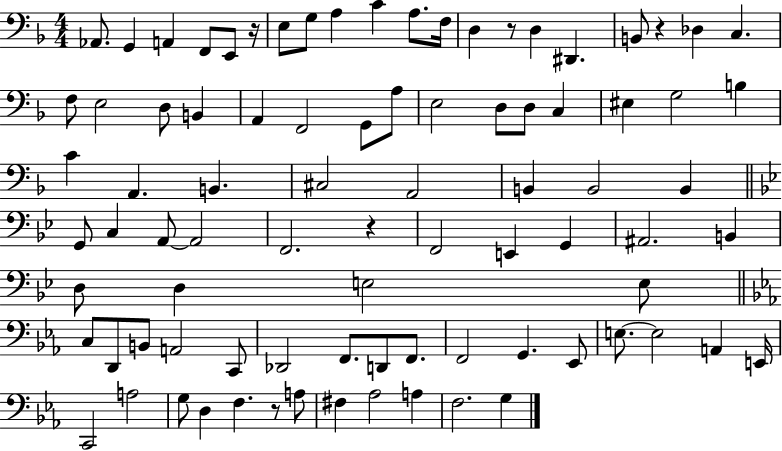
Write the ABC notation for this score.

X:1
T:
M:4/4
L:1/8
K:F clef=bass
_A,,3/2 G,,2 =A,,2 F,, E,, z/2 | E, G, A,2 C2 A,3/2 F,/2 | D,2 z D,2 ^D,,3 | =B,, z2 _D,2 C,3 |
F, E,4 D, =B,,2 | A,,2 F,,4 G,, A, | E,4 D, D, C,2 | ^E,2 G,4 =B,2 |
C2 A,,3 =B,,3 | ^C,4 A,,4 | =B,,2 =B,,4 =B,,2 ||
K:Bb clef=bass
G,, C,2 A,,- A,,4 | F,,6 z2 | F,,4 =E,,2 G,,2 | ^A,,6 =B,,2 |
D, D,2 =E,4 =E, ||
K:Eb clef=bass
C, D,, =B,, =A,,4 C,, | _D,,4 F,,3/2 =D,, F,,3/2 | F,,4 G,,3 E,, | =E,3/2- =E,4 =A,,2 =E,,/2 |
C,,4 =A,4 | G, D,2 F,3 z =A, | ^F,2 A,4 =A,2 | F,6 G,2 |]